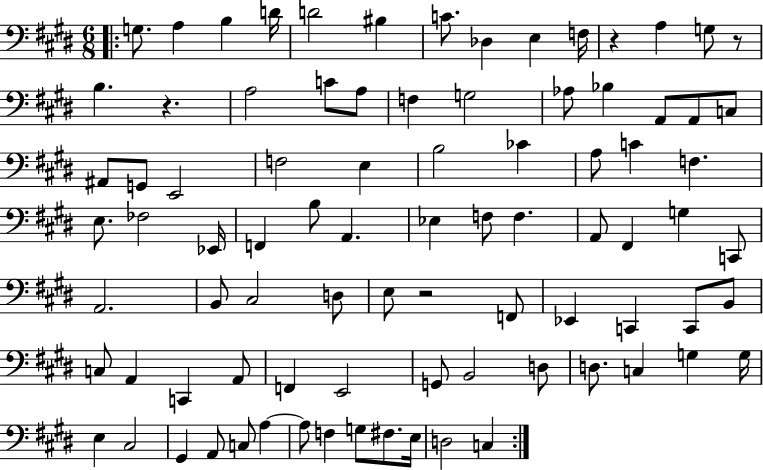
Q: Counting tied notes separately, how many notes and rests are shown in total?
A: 86